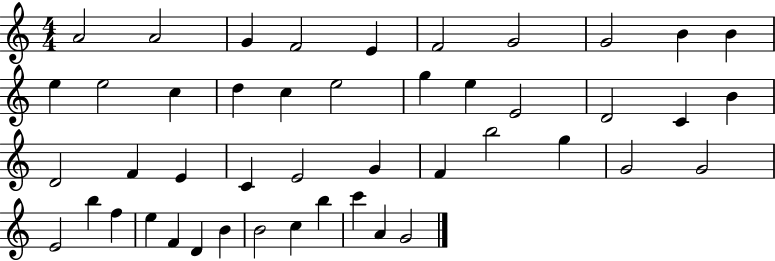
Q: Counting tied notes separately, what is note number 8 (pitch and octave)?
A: G4